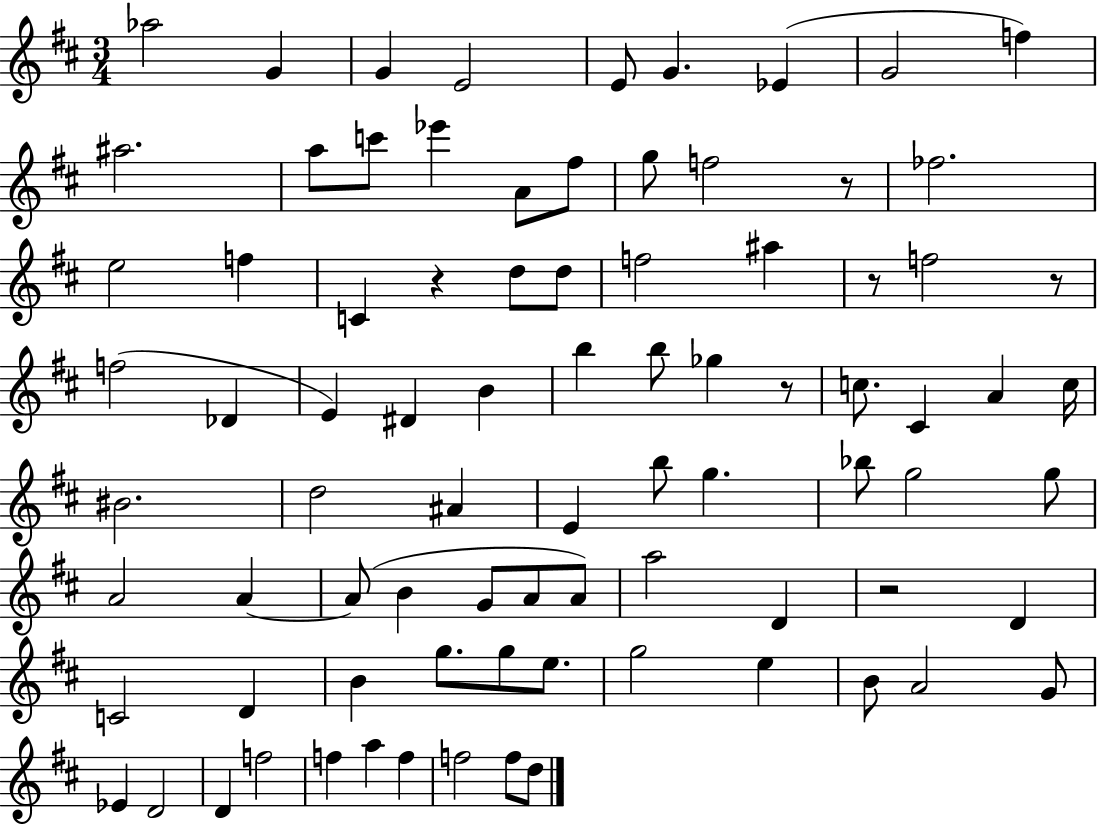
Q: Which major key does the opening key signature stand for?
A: D major